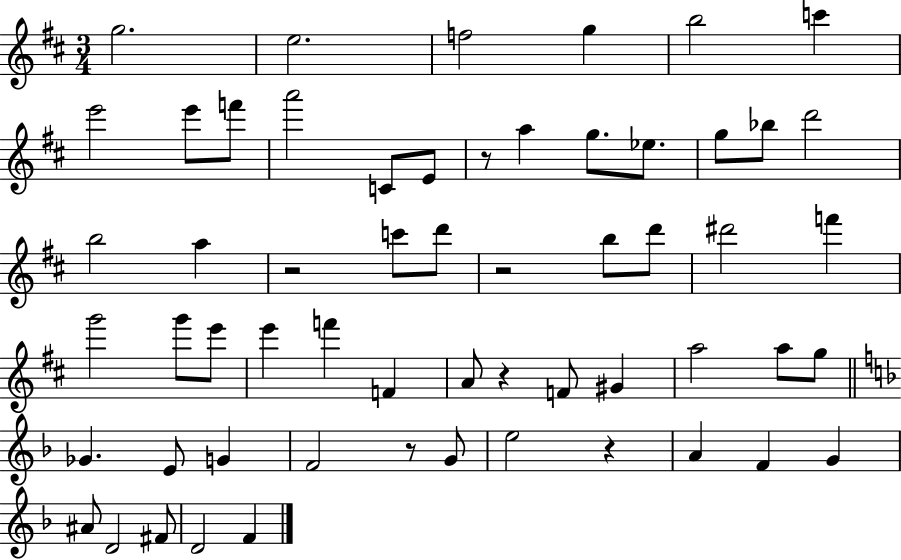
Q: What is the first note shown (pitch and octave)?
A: G5